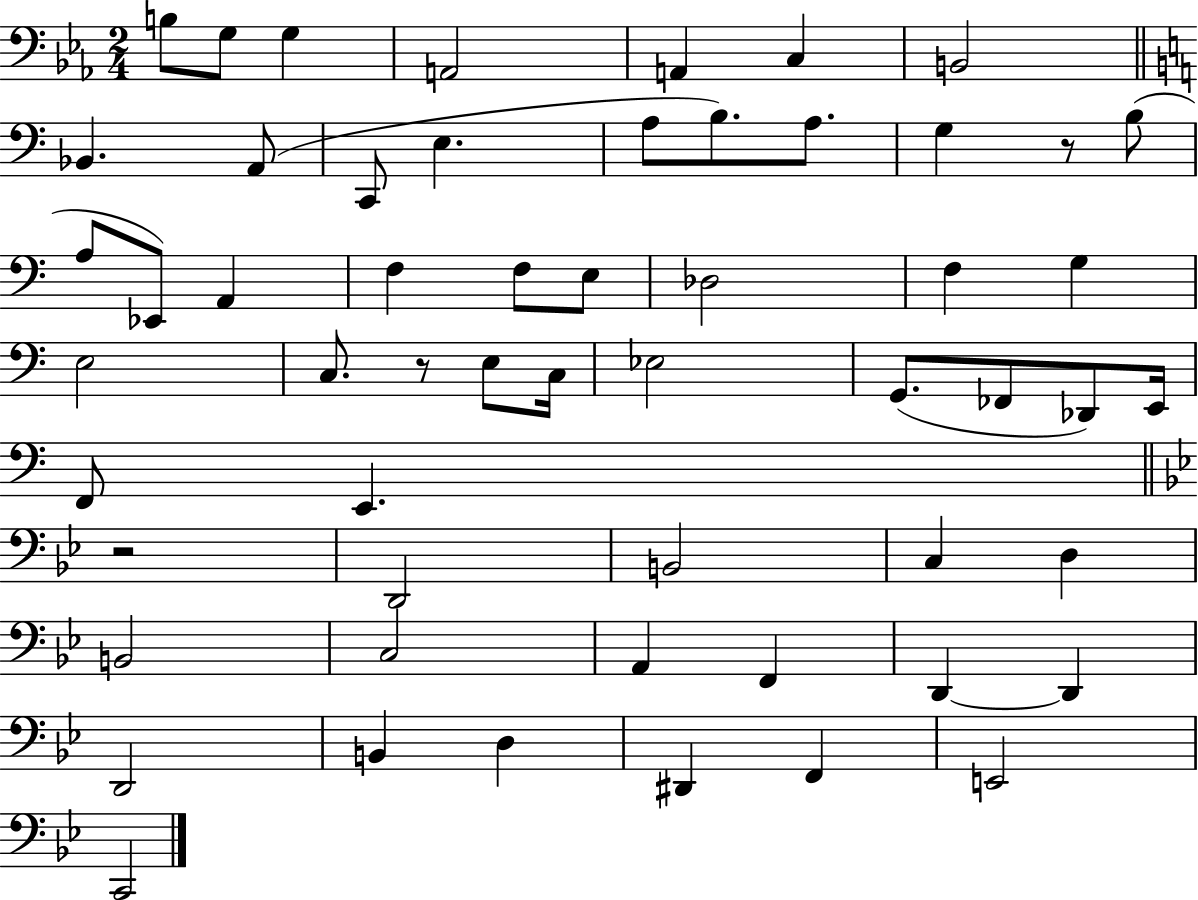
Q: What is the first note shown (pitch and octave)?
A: B3